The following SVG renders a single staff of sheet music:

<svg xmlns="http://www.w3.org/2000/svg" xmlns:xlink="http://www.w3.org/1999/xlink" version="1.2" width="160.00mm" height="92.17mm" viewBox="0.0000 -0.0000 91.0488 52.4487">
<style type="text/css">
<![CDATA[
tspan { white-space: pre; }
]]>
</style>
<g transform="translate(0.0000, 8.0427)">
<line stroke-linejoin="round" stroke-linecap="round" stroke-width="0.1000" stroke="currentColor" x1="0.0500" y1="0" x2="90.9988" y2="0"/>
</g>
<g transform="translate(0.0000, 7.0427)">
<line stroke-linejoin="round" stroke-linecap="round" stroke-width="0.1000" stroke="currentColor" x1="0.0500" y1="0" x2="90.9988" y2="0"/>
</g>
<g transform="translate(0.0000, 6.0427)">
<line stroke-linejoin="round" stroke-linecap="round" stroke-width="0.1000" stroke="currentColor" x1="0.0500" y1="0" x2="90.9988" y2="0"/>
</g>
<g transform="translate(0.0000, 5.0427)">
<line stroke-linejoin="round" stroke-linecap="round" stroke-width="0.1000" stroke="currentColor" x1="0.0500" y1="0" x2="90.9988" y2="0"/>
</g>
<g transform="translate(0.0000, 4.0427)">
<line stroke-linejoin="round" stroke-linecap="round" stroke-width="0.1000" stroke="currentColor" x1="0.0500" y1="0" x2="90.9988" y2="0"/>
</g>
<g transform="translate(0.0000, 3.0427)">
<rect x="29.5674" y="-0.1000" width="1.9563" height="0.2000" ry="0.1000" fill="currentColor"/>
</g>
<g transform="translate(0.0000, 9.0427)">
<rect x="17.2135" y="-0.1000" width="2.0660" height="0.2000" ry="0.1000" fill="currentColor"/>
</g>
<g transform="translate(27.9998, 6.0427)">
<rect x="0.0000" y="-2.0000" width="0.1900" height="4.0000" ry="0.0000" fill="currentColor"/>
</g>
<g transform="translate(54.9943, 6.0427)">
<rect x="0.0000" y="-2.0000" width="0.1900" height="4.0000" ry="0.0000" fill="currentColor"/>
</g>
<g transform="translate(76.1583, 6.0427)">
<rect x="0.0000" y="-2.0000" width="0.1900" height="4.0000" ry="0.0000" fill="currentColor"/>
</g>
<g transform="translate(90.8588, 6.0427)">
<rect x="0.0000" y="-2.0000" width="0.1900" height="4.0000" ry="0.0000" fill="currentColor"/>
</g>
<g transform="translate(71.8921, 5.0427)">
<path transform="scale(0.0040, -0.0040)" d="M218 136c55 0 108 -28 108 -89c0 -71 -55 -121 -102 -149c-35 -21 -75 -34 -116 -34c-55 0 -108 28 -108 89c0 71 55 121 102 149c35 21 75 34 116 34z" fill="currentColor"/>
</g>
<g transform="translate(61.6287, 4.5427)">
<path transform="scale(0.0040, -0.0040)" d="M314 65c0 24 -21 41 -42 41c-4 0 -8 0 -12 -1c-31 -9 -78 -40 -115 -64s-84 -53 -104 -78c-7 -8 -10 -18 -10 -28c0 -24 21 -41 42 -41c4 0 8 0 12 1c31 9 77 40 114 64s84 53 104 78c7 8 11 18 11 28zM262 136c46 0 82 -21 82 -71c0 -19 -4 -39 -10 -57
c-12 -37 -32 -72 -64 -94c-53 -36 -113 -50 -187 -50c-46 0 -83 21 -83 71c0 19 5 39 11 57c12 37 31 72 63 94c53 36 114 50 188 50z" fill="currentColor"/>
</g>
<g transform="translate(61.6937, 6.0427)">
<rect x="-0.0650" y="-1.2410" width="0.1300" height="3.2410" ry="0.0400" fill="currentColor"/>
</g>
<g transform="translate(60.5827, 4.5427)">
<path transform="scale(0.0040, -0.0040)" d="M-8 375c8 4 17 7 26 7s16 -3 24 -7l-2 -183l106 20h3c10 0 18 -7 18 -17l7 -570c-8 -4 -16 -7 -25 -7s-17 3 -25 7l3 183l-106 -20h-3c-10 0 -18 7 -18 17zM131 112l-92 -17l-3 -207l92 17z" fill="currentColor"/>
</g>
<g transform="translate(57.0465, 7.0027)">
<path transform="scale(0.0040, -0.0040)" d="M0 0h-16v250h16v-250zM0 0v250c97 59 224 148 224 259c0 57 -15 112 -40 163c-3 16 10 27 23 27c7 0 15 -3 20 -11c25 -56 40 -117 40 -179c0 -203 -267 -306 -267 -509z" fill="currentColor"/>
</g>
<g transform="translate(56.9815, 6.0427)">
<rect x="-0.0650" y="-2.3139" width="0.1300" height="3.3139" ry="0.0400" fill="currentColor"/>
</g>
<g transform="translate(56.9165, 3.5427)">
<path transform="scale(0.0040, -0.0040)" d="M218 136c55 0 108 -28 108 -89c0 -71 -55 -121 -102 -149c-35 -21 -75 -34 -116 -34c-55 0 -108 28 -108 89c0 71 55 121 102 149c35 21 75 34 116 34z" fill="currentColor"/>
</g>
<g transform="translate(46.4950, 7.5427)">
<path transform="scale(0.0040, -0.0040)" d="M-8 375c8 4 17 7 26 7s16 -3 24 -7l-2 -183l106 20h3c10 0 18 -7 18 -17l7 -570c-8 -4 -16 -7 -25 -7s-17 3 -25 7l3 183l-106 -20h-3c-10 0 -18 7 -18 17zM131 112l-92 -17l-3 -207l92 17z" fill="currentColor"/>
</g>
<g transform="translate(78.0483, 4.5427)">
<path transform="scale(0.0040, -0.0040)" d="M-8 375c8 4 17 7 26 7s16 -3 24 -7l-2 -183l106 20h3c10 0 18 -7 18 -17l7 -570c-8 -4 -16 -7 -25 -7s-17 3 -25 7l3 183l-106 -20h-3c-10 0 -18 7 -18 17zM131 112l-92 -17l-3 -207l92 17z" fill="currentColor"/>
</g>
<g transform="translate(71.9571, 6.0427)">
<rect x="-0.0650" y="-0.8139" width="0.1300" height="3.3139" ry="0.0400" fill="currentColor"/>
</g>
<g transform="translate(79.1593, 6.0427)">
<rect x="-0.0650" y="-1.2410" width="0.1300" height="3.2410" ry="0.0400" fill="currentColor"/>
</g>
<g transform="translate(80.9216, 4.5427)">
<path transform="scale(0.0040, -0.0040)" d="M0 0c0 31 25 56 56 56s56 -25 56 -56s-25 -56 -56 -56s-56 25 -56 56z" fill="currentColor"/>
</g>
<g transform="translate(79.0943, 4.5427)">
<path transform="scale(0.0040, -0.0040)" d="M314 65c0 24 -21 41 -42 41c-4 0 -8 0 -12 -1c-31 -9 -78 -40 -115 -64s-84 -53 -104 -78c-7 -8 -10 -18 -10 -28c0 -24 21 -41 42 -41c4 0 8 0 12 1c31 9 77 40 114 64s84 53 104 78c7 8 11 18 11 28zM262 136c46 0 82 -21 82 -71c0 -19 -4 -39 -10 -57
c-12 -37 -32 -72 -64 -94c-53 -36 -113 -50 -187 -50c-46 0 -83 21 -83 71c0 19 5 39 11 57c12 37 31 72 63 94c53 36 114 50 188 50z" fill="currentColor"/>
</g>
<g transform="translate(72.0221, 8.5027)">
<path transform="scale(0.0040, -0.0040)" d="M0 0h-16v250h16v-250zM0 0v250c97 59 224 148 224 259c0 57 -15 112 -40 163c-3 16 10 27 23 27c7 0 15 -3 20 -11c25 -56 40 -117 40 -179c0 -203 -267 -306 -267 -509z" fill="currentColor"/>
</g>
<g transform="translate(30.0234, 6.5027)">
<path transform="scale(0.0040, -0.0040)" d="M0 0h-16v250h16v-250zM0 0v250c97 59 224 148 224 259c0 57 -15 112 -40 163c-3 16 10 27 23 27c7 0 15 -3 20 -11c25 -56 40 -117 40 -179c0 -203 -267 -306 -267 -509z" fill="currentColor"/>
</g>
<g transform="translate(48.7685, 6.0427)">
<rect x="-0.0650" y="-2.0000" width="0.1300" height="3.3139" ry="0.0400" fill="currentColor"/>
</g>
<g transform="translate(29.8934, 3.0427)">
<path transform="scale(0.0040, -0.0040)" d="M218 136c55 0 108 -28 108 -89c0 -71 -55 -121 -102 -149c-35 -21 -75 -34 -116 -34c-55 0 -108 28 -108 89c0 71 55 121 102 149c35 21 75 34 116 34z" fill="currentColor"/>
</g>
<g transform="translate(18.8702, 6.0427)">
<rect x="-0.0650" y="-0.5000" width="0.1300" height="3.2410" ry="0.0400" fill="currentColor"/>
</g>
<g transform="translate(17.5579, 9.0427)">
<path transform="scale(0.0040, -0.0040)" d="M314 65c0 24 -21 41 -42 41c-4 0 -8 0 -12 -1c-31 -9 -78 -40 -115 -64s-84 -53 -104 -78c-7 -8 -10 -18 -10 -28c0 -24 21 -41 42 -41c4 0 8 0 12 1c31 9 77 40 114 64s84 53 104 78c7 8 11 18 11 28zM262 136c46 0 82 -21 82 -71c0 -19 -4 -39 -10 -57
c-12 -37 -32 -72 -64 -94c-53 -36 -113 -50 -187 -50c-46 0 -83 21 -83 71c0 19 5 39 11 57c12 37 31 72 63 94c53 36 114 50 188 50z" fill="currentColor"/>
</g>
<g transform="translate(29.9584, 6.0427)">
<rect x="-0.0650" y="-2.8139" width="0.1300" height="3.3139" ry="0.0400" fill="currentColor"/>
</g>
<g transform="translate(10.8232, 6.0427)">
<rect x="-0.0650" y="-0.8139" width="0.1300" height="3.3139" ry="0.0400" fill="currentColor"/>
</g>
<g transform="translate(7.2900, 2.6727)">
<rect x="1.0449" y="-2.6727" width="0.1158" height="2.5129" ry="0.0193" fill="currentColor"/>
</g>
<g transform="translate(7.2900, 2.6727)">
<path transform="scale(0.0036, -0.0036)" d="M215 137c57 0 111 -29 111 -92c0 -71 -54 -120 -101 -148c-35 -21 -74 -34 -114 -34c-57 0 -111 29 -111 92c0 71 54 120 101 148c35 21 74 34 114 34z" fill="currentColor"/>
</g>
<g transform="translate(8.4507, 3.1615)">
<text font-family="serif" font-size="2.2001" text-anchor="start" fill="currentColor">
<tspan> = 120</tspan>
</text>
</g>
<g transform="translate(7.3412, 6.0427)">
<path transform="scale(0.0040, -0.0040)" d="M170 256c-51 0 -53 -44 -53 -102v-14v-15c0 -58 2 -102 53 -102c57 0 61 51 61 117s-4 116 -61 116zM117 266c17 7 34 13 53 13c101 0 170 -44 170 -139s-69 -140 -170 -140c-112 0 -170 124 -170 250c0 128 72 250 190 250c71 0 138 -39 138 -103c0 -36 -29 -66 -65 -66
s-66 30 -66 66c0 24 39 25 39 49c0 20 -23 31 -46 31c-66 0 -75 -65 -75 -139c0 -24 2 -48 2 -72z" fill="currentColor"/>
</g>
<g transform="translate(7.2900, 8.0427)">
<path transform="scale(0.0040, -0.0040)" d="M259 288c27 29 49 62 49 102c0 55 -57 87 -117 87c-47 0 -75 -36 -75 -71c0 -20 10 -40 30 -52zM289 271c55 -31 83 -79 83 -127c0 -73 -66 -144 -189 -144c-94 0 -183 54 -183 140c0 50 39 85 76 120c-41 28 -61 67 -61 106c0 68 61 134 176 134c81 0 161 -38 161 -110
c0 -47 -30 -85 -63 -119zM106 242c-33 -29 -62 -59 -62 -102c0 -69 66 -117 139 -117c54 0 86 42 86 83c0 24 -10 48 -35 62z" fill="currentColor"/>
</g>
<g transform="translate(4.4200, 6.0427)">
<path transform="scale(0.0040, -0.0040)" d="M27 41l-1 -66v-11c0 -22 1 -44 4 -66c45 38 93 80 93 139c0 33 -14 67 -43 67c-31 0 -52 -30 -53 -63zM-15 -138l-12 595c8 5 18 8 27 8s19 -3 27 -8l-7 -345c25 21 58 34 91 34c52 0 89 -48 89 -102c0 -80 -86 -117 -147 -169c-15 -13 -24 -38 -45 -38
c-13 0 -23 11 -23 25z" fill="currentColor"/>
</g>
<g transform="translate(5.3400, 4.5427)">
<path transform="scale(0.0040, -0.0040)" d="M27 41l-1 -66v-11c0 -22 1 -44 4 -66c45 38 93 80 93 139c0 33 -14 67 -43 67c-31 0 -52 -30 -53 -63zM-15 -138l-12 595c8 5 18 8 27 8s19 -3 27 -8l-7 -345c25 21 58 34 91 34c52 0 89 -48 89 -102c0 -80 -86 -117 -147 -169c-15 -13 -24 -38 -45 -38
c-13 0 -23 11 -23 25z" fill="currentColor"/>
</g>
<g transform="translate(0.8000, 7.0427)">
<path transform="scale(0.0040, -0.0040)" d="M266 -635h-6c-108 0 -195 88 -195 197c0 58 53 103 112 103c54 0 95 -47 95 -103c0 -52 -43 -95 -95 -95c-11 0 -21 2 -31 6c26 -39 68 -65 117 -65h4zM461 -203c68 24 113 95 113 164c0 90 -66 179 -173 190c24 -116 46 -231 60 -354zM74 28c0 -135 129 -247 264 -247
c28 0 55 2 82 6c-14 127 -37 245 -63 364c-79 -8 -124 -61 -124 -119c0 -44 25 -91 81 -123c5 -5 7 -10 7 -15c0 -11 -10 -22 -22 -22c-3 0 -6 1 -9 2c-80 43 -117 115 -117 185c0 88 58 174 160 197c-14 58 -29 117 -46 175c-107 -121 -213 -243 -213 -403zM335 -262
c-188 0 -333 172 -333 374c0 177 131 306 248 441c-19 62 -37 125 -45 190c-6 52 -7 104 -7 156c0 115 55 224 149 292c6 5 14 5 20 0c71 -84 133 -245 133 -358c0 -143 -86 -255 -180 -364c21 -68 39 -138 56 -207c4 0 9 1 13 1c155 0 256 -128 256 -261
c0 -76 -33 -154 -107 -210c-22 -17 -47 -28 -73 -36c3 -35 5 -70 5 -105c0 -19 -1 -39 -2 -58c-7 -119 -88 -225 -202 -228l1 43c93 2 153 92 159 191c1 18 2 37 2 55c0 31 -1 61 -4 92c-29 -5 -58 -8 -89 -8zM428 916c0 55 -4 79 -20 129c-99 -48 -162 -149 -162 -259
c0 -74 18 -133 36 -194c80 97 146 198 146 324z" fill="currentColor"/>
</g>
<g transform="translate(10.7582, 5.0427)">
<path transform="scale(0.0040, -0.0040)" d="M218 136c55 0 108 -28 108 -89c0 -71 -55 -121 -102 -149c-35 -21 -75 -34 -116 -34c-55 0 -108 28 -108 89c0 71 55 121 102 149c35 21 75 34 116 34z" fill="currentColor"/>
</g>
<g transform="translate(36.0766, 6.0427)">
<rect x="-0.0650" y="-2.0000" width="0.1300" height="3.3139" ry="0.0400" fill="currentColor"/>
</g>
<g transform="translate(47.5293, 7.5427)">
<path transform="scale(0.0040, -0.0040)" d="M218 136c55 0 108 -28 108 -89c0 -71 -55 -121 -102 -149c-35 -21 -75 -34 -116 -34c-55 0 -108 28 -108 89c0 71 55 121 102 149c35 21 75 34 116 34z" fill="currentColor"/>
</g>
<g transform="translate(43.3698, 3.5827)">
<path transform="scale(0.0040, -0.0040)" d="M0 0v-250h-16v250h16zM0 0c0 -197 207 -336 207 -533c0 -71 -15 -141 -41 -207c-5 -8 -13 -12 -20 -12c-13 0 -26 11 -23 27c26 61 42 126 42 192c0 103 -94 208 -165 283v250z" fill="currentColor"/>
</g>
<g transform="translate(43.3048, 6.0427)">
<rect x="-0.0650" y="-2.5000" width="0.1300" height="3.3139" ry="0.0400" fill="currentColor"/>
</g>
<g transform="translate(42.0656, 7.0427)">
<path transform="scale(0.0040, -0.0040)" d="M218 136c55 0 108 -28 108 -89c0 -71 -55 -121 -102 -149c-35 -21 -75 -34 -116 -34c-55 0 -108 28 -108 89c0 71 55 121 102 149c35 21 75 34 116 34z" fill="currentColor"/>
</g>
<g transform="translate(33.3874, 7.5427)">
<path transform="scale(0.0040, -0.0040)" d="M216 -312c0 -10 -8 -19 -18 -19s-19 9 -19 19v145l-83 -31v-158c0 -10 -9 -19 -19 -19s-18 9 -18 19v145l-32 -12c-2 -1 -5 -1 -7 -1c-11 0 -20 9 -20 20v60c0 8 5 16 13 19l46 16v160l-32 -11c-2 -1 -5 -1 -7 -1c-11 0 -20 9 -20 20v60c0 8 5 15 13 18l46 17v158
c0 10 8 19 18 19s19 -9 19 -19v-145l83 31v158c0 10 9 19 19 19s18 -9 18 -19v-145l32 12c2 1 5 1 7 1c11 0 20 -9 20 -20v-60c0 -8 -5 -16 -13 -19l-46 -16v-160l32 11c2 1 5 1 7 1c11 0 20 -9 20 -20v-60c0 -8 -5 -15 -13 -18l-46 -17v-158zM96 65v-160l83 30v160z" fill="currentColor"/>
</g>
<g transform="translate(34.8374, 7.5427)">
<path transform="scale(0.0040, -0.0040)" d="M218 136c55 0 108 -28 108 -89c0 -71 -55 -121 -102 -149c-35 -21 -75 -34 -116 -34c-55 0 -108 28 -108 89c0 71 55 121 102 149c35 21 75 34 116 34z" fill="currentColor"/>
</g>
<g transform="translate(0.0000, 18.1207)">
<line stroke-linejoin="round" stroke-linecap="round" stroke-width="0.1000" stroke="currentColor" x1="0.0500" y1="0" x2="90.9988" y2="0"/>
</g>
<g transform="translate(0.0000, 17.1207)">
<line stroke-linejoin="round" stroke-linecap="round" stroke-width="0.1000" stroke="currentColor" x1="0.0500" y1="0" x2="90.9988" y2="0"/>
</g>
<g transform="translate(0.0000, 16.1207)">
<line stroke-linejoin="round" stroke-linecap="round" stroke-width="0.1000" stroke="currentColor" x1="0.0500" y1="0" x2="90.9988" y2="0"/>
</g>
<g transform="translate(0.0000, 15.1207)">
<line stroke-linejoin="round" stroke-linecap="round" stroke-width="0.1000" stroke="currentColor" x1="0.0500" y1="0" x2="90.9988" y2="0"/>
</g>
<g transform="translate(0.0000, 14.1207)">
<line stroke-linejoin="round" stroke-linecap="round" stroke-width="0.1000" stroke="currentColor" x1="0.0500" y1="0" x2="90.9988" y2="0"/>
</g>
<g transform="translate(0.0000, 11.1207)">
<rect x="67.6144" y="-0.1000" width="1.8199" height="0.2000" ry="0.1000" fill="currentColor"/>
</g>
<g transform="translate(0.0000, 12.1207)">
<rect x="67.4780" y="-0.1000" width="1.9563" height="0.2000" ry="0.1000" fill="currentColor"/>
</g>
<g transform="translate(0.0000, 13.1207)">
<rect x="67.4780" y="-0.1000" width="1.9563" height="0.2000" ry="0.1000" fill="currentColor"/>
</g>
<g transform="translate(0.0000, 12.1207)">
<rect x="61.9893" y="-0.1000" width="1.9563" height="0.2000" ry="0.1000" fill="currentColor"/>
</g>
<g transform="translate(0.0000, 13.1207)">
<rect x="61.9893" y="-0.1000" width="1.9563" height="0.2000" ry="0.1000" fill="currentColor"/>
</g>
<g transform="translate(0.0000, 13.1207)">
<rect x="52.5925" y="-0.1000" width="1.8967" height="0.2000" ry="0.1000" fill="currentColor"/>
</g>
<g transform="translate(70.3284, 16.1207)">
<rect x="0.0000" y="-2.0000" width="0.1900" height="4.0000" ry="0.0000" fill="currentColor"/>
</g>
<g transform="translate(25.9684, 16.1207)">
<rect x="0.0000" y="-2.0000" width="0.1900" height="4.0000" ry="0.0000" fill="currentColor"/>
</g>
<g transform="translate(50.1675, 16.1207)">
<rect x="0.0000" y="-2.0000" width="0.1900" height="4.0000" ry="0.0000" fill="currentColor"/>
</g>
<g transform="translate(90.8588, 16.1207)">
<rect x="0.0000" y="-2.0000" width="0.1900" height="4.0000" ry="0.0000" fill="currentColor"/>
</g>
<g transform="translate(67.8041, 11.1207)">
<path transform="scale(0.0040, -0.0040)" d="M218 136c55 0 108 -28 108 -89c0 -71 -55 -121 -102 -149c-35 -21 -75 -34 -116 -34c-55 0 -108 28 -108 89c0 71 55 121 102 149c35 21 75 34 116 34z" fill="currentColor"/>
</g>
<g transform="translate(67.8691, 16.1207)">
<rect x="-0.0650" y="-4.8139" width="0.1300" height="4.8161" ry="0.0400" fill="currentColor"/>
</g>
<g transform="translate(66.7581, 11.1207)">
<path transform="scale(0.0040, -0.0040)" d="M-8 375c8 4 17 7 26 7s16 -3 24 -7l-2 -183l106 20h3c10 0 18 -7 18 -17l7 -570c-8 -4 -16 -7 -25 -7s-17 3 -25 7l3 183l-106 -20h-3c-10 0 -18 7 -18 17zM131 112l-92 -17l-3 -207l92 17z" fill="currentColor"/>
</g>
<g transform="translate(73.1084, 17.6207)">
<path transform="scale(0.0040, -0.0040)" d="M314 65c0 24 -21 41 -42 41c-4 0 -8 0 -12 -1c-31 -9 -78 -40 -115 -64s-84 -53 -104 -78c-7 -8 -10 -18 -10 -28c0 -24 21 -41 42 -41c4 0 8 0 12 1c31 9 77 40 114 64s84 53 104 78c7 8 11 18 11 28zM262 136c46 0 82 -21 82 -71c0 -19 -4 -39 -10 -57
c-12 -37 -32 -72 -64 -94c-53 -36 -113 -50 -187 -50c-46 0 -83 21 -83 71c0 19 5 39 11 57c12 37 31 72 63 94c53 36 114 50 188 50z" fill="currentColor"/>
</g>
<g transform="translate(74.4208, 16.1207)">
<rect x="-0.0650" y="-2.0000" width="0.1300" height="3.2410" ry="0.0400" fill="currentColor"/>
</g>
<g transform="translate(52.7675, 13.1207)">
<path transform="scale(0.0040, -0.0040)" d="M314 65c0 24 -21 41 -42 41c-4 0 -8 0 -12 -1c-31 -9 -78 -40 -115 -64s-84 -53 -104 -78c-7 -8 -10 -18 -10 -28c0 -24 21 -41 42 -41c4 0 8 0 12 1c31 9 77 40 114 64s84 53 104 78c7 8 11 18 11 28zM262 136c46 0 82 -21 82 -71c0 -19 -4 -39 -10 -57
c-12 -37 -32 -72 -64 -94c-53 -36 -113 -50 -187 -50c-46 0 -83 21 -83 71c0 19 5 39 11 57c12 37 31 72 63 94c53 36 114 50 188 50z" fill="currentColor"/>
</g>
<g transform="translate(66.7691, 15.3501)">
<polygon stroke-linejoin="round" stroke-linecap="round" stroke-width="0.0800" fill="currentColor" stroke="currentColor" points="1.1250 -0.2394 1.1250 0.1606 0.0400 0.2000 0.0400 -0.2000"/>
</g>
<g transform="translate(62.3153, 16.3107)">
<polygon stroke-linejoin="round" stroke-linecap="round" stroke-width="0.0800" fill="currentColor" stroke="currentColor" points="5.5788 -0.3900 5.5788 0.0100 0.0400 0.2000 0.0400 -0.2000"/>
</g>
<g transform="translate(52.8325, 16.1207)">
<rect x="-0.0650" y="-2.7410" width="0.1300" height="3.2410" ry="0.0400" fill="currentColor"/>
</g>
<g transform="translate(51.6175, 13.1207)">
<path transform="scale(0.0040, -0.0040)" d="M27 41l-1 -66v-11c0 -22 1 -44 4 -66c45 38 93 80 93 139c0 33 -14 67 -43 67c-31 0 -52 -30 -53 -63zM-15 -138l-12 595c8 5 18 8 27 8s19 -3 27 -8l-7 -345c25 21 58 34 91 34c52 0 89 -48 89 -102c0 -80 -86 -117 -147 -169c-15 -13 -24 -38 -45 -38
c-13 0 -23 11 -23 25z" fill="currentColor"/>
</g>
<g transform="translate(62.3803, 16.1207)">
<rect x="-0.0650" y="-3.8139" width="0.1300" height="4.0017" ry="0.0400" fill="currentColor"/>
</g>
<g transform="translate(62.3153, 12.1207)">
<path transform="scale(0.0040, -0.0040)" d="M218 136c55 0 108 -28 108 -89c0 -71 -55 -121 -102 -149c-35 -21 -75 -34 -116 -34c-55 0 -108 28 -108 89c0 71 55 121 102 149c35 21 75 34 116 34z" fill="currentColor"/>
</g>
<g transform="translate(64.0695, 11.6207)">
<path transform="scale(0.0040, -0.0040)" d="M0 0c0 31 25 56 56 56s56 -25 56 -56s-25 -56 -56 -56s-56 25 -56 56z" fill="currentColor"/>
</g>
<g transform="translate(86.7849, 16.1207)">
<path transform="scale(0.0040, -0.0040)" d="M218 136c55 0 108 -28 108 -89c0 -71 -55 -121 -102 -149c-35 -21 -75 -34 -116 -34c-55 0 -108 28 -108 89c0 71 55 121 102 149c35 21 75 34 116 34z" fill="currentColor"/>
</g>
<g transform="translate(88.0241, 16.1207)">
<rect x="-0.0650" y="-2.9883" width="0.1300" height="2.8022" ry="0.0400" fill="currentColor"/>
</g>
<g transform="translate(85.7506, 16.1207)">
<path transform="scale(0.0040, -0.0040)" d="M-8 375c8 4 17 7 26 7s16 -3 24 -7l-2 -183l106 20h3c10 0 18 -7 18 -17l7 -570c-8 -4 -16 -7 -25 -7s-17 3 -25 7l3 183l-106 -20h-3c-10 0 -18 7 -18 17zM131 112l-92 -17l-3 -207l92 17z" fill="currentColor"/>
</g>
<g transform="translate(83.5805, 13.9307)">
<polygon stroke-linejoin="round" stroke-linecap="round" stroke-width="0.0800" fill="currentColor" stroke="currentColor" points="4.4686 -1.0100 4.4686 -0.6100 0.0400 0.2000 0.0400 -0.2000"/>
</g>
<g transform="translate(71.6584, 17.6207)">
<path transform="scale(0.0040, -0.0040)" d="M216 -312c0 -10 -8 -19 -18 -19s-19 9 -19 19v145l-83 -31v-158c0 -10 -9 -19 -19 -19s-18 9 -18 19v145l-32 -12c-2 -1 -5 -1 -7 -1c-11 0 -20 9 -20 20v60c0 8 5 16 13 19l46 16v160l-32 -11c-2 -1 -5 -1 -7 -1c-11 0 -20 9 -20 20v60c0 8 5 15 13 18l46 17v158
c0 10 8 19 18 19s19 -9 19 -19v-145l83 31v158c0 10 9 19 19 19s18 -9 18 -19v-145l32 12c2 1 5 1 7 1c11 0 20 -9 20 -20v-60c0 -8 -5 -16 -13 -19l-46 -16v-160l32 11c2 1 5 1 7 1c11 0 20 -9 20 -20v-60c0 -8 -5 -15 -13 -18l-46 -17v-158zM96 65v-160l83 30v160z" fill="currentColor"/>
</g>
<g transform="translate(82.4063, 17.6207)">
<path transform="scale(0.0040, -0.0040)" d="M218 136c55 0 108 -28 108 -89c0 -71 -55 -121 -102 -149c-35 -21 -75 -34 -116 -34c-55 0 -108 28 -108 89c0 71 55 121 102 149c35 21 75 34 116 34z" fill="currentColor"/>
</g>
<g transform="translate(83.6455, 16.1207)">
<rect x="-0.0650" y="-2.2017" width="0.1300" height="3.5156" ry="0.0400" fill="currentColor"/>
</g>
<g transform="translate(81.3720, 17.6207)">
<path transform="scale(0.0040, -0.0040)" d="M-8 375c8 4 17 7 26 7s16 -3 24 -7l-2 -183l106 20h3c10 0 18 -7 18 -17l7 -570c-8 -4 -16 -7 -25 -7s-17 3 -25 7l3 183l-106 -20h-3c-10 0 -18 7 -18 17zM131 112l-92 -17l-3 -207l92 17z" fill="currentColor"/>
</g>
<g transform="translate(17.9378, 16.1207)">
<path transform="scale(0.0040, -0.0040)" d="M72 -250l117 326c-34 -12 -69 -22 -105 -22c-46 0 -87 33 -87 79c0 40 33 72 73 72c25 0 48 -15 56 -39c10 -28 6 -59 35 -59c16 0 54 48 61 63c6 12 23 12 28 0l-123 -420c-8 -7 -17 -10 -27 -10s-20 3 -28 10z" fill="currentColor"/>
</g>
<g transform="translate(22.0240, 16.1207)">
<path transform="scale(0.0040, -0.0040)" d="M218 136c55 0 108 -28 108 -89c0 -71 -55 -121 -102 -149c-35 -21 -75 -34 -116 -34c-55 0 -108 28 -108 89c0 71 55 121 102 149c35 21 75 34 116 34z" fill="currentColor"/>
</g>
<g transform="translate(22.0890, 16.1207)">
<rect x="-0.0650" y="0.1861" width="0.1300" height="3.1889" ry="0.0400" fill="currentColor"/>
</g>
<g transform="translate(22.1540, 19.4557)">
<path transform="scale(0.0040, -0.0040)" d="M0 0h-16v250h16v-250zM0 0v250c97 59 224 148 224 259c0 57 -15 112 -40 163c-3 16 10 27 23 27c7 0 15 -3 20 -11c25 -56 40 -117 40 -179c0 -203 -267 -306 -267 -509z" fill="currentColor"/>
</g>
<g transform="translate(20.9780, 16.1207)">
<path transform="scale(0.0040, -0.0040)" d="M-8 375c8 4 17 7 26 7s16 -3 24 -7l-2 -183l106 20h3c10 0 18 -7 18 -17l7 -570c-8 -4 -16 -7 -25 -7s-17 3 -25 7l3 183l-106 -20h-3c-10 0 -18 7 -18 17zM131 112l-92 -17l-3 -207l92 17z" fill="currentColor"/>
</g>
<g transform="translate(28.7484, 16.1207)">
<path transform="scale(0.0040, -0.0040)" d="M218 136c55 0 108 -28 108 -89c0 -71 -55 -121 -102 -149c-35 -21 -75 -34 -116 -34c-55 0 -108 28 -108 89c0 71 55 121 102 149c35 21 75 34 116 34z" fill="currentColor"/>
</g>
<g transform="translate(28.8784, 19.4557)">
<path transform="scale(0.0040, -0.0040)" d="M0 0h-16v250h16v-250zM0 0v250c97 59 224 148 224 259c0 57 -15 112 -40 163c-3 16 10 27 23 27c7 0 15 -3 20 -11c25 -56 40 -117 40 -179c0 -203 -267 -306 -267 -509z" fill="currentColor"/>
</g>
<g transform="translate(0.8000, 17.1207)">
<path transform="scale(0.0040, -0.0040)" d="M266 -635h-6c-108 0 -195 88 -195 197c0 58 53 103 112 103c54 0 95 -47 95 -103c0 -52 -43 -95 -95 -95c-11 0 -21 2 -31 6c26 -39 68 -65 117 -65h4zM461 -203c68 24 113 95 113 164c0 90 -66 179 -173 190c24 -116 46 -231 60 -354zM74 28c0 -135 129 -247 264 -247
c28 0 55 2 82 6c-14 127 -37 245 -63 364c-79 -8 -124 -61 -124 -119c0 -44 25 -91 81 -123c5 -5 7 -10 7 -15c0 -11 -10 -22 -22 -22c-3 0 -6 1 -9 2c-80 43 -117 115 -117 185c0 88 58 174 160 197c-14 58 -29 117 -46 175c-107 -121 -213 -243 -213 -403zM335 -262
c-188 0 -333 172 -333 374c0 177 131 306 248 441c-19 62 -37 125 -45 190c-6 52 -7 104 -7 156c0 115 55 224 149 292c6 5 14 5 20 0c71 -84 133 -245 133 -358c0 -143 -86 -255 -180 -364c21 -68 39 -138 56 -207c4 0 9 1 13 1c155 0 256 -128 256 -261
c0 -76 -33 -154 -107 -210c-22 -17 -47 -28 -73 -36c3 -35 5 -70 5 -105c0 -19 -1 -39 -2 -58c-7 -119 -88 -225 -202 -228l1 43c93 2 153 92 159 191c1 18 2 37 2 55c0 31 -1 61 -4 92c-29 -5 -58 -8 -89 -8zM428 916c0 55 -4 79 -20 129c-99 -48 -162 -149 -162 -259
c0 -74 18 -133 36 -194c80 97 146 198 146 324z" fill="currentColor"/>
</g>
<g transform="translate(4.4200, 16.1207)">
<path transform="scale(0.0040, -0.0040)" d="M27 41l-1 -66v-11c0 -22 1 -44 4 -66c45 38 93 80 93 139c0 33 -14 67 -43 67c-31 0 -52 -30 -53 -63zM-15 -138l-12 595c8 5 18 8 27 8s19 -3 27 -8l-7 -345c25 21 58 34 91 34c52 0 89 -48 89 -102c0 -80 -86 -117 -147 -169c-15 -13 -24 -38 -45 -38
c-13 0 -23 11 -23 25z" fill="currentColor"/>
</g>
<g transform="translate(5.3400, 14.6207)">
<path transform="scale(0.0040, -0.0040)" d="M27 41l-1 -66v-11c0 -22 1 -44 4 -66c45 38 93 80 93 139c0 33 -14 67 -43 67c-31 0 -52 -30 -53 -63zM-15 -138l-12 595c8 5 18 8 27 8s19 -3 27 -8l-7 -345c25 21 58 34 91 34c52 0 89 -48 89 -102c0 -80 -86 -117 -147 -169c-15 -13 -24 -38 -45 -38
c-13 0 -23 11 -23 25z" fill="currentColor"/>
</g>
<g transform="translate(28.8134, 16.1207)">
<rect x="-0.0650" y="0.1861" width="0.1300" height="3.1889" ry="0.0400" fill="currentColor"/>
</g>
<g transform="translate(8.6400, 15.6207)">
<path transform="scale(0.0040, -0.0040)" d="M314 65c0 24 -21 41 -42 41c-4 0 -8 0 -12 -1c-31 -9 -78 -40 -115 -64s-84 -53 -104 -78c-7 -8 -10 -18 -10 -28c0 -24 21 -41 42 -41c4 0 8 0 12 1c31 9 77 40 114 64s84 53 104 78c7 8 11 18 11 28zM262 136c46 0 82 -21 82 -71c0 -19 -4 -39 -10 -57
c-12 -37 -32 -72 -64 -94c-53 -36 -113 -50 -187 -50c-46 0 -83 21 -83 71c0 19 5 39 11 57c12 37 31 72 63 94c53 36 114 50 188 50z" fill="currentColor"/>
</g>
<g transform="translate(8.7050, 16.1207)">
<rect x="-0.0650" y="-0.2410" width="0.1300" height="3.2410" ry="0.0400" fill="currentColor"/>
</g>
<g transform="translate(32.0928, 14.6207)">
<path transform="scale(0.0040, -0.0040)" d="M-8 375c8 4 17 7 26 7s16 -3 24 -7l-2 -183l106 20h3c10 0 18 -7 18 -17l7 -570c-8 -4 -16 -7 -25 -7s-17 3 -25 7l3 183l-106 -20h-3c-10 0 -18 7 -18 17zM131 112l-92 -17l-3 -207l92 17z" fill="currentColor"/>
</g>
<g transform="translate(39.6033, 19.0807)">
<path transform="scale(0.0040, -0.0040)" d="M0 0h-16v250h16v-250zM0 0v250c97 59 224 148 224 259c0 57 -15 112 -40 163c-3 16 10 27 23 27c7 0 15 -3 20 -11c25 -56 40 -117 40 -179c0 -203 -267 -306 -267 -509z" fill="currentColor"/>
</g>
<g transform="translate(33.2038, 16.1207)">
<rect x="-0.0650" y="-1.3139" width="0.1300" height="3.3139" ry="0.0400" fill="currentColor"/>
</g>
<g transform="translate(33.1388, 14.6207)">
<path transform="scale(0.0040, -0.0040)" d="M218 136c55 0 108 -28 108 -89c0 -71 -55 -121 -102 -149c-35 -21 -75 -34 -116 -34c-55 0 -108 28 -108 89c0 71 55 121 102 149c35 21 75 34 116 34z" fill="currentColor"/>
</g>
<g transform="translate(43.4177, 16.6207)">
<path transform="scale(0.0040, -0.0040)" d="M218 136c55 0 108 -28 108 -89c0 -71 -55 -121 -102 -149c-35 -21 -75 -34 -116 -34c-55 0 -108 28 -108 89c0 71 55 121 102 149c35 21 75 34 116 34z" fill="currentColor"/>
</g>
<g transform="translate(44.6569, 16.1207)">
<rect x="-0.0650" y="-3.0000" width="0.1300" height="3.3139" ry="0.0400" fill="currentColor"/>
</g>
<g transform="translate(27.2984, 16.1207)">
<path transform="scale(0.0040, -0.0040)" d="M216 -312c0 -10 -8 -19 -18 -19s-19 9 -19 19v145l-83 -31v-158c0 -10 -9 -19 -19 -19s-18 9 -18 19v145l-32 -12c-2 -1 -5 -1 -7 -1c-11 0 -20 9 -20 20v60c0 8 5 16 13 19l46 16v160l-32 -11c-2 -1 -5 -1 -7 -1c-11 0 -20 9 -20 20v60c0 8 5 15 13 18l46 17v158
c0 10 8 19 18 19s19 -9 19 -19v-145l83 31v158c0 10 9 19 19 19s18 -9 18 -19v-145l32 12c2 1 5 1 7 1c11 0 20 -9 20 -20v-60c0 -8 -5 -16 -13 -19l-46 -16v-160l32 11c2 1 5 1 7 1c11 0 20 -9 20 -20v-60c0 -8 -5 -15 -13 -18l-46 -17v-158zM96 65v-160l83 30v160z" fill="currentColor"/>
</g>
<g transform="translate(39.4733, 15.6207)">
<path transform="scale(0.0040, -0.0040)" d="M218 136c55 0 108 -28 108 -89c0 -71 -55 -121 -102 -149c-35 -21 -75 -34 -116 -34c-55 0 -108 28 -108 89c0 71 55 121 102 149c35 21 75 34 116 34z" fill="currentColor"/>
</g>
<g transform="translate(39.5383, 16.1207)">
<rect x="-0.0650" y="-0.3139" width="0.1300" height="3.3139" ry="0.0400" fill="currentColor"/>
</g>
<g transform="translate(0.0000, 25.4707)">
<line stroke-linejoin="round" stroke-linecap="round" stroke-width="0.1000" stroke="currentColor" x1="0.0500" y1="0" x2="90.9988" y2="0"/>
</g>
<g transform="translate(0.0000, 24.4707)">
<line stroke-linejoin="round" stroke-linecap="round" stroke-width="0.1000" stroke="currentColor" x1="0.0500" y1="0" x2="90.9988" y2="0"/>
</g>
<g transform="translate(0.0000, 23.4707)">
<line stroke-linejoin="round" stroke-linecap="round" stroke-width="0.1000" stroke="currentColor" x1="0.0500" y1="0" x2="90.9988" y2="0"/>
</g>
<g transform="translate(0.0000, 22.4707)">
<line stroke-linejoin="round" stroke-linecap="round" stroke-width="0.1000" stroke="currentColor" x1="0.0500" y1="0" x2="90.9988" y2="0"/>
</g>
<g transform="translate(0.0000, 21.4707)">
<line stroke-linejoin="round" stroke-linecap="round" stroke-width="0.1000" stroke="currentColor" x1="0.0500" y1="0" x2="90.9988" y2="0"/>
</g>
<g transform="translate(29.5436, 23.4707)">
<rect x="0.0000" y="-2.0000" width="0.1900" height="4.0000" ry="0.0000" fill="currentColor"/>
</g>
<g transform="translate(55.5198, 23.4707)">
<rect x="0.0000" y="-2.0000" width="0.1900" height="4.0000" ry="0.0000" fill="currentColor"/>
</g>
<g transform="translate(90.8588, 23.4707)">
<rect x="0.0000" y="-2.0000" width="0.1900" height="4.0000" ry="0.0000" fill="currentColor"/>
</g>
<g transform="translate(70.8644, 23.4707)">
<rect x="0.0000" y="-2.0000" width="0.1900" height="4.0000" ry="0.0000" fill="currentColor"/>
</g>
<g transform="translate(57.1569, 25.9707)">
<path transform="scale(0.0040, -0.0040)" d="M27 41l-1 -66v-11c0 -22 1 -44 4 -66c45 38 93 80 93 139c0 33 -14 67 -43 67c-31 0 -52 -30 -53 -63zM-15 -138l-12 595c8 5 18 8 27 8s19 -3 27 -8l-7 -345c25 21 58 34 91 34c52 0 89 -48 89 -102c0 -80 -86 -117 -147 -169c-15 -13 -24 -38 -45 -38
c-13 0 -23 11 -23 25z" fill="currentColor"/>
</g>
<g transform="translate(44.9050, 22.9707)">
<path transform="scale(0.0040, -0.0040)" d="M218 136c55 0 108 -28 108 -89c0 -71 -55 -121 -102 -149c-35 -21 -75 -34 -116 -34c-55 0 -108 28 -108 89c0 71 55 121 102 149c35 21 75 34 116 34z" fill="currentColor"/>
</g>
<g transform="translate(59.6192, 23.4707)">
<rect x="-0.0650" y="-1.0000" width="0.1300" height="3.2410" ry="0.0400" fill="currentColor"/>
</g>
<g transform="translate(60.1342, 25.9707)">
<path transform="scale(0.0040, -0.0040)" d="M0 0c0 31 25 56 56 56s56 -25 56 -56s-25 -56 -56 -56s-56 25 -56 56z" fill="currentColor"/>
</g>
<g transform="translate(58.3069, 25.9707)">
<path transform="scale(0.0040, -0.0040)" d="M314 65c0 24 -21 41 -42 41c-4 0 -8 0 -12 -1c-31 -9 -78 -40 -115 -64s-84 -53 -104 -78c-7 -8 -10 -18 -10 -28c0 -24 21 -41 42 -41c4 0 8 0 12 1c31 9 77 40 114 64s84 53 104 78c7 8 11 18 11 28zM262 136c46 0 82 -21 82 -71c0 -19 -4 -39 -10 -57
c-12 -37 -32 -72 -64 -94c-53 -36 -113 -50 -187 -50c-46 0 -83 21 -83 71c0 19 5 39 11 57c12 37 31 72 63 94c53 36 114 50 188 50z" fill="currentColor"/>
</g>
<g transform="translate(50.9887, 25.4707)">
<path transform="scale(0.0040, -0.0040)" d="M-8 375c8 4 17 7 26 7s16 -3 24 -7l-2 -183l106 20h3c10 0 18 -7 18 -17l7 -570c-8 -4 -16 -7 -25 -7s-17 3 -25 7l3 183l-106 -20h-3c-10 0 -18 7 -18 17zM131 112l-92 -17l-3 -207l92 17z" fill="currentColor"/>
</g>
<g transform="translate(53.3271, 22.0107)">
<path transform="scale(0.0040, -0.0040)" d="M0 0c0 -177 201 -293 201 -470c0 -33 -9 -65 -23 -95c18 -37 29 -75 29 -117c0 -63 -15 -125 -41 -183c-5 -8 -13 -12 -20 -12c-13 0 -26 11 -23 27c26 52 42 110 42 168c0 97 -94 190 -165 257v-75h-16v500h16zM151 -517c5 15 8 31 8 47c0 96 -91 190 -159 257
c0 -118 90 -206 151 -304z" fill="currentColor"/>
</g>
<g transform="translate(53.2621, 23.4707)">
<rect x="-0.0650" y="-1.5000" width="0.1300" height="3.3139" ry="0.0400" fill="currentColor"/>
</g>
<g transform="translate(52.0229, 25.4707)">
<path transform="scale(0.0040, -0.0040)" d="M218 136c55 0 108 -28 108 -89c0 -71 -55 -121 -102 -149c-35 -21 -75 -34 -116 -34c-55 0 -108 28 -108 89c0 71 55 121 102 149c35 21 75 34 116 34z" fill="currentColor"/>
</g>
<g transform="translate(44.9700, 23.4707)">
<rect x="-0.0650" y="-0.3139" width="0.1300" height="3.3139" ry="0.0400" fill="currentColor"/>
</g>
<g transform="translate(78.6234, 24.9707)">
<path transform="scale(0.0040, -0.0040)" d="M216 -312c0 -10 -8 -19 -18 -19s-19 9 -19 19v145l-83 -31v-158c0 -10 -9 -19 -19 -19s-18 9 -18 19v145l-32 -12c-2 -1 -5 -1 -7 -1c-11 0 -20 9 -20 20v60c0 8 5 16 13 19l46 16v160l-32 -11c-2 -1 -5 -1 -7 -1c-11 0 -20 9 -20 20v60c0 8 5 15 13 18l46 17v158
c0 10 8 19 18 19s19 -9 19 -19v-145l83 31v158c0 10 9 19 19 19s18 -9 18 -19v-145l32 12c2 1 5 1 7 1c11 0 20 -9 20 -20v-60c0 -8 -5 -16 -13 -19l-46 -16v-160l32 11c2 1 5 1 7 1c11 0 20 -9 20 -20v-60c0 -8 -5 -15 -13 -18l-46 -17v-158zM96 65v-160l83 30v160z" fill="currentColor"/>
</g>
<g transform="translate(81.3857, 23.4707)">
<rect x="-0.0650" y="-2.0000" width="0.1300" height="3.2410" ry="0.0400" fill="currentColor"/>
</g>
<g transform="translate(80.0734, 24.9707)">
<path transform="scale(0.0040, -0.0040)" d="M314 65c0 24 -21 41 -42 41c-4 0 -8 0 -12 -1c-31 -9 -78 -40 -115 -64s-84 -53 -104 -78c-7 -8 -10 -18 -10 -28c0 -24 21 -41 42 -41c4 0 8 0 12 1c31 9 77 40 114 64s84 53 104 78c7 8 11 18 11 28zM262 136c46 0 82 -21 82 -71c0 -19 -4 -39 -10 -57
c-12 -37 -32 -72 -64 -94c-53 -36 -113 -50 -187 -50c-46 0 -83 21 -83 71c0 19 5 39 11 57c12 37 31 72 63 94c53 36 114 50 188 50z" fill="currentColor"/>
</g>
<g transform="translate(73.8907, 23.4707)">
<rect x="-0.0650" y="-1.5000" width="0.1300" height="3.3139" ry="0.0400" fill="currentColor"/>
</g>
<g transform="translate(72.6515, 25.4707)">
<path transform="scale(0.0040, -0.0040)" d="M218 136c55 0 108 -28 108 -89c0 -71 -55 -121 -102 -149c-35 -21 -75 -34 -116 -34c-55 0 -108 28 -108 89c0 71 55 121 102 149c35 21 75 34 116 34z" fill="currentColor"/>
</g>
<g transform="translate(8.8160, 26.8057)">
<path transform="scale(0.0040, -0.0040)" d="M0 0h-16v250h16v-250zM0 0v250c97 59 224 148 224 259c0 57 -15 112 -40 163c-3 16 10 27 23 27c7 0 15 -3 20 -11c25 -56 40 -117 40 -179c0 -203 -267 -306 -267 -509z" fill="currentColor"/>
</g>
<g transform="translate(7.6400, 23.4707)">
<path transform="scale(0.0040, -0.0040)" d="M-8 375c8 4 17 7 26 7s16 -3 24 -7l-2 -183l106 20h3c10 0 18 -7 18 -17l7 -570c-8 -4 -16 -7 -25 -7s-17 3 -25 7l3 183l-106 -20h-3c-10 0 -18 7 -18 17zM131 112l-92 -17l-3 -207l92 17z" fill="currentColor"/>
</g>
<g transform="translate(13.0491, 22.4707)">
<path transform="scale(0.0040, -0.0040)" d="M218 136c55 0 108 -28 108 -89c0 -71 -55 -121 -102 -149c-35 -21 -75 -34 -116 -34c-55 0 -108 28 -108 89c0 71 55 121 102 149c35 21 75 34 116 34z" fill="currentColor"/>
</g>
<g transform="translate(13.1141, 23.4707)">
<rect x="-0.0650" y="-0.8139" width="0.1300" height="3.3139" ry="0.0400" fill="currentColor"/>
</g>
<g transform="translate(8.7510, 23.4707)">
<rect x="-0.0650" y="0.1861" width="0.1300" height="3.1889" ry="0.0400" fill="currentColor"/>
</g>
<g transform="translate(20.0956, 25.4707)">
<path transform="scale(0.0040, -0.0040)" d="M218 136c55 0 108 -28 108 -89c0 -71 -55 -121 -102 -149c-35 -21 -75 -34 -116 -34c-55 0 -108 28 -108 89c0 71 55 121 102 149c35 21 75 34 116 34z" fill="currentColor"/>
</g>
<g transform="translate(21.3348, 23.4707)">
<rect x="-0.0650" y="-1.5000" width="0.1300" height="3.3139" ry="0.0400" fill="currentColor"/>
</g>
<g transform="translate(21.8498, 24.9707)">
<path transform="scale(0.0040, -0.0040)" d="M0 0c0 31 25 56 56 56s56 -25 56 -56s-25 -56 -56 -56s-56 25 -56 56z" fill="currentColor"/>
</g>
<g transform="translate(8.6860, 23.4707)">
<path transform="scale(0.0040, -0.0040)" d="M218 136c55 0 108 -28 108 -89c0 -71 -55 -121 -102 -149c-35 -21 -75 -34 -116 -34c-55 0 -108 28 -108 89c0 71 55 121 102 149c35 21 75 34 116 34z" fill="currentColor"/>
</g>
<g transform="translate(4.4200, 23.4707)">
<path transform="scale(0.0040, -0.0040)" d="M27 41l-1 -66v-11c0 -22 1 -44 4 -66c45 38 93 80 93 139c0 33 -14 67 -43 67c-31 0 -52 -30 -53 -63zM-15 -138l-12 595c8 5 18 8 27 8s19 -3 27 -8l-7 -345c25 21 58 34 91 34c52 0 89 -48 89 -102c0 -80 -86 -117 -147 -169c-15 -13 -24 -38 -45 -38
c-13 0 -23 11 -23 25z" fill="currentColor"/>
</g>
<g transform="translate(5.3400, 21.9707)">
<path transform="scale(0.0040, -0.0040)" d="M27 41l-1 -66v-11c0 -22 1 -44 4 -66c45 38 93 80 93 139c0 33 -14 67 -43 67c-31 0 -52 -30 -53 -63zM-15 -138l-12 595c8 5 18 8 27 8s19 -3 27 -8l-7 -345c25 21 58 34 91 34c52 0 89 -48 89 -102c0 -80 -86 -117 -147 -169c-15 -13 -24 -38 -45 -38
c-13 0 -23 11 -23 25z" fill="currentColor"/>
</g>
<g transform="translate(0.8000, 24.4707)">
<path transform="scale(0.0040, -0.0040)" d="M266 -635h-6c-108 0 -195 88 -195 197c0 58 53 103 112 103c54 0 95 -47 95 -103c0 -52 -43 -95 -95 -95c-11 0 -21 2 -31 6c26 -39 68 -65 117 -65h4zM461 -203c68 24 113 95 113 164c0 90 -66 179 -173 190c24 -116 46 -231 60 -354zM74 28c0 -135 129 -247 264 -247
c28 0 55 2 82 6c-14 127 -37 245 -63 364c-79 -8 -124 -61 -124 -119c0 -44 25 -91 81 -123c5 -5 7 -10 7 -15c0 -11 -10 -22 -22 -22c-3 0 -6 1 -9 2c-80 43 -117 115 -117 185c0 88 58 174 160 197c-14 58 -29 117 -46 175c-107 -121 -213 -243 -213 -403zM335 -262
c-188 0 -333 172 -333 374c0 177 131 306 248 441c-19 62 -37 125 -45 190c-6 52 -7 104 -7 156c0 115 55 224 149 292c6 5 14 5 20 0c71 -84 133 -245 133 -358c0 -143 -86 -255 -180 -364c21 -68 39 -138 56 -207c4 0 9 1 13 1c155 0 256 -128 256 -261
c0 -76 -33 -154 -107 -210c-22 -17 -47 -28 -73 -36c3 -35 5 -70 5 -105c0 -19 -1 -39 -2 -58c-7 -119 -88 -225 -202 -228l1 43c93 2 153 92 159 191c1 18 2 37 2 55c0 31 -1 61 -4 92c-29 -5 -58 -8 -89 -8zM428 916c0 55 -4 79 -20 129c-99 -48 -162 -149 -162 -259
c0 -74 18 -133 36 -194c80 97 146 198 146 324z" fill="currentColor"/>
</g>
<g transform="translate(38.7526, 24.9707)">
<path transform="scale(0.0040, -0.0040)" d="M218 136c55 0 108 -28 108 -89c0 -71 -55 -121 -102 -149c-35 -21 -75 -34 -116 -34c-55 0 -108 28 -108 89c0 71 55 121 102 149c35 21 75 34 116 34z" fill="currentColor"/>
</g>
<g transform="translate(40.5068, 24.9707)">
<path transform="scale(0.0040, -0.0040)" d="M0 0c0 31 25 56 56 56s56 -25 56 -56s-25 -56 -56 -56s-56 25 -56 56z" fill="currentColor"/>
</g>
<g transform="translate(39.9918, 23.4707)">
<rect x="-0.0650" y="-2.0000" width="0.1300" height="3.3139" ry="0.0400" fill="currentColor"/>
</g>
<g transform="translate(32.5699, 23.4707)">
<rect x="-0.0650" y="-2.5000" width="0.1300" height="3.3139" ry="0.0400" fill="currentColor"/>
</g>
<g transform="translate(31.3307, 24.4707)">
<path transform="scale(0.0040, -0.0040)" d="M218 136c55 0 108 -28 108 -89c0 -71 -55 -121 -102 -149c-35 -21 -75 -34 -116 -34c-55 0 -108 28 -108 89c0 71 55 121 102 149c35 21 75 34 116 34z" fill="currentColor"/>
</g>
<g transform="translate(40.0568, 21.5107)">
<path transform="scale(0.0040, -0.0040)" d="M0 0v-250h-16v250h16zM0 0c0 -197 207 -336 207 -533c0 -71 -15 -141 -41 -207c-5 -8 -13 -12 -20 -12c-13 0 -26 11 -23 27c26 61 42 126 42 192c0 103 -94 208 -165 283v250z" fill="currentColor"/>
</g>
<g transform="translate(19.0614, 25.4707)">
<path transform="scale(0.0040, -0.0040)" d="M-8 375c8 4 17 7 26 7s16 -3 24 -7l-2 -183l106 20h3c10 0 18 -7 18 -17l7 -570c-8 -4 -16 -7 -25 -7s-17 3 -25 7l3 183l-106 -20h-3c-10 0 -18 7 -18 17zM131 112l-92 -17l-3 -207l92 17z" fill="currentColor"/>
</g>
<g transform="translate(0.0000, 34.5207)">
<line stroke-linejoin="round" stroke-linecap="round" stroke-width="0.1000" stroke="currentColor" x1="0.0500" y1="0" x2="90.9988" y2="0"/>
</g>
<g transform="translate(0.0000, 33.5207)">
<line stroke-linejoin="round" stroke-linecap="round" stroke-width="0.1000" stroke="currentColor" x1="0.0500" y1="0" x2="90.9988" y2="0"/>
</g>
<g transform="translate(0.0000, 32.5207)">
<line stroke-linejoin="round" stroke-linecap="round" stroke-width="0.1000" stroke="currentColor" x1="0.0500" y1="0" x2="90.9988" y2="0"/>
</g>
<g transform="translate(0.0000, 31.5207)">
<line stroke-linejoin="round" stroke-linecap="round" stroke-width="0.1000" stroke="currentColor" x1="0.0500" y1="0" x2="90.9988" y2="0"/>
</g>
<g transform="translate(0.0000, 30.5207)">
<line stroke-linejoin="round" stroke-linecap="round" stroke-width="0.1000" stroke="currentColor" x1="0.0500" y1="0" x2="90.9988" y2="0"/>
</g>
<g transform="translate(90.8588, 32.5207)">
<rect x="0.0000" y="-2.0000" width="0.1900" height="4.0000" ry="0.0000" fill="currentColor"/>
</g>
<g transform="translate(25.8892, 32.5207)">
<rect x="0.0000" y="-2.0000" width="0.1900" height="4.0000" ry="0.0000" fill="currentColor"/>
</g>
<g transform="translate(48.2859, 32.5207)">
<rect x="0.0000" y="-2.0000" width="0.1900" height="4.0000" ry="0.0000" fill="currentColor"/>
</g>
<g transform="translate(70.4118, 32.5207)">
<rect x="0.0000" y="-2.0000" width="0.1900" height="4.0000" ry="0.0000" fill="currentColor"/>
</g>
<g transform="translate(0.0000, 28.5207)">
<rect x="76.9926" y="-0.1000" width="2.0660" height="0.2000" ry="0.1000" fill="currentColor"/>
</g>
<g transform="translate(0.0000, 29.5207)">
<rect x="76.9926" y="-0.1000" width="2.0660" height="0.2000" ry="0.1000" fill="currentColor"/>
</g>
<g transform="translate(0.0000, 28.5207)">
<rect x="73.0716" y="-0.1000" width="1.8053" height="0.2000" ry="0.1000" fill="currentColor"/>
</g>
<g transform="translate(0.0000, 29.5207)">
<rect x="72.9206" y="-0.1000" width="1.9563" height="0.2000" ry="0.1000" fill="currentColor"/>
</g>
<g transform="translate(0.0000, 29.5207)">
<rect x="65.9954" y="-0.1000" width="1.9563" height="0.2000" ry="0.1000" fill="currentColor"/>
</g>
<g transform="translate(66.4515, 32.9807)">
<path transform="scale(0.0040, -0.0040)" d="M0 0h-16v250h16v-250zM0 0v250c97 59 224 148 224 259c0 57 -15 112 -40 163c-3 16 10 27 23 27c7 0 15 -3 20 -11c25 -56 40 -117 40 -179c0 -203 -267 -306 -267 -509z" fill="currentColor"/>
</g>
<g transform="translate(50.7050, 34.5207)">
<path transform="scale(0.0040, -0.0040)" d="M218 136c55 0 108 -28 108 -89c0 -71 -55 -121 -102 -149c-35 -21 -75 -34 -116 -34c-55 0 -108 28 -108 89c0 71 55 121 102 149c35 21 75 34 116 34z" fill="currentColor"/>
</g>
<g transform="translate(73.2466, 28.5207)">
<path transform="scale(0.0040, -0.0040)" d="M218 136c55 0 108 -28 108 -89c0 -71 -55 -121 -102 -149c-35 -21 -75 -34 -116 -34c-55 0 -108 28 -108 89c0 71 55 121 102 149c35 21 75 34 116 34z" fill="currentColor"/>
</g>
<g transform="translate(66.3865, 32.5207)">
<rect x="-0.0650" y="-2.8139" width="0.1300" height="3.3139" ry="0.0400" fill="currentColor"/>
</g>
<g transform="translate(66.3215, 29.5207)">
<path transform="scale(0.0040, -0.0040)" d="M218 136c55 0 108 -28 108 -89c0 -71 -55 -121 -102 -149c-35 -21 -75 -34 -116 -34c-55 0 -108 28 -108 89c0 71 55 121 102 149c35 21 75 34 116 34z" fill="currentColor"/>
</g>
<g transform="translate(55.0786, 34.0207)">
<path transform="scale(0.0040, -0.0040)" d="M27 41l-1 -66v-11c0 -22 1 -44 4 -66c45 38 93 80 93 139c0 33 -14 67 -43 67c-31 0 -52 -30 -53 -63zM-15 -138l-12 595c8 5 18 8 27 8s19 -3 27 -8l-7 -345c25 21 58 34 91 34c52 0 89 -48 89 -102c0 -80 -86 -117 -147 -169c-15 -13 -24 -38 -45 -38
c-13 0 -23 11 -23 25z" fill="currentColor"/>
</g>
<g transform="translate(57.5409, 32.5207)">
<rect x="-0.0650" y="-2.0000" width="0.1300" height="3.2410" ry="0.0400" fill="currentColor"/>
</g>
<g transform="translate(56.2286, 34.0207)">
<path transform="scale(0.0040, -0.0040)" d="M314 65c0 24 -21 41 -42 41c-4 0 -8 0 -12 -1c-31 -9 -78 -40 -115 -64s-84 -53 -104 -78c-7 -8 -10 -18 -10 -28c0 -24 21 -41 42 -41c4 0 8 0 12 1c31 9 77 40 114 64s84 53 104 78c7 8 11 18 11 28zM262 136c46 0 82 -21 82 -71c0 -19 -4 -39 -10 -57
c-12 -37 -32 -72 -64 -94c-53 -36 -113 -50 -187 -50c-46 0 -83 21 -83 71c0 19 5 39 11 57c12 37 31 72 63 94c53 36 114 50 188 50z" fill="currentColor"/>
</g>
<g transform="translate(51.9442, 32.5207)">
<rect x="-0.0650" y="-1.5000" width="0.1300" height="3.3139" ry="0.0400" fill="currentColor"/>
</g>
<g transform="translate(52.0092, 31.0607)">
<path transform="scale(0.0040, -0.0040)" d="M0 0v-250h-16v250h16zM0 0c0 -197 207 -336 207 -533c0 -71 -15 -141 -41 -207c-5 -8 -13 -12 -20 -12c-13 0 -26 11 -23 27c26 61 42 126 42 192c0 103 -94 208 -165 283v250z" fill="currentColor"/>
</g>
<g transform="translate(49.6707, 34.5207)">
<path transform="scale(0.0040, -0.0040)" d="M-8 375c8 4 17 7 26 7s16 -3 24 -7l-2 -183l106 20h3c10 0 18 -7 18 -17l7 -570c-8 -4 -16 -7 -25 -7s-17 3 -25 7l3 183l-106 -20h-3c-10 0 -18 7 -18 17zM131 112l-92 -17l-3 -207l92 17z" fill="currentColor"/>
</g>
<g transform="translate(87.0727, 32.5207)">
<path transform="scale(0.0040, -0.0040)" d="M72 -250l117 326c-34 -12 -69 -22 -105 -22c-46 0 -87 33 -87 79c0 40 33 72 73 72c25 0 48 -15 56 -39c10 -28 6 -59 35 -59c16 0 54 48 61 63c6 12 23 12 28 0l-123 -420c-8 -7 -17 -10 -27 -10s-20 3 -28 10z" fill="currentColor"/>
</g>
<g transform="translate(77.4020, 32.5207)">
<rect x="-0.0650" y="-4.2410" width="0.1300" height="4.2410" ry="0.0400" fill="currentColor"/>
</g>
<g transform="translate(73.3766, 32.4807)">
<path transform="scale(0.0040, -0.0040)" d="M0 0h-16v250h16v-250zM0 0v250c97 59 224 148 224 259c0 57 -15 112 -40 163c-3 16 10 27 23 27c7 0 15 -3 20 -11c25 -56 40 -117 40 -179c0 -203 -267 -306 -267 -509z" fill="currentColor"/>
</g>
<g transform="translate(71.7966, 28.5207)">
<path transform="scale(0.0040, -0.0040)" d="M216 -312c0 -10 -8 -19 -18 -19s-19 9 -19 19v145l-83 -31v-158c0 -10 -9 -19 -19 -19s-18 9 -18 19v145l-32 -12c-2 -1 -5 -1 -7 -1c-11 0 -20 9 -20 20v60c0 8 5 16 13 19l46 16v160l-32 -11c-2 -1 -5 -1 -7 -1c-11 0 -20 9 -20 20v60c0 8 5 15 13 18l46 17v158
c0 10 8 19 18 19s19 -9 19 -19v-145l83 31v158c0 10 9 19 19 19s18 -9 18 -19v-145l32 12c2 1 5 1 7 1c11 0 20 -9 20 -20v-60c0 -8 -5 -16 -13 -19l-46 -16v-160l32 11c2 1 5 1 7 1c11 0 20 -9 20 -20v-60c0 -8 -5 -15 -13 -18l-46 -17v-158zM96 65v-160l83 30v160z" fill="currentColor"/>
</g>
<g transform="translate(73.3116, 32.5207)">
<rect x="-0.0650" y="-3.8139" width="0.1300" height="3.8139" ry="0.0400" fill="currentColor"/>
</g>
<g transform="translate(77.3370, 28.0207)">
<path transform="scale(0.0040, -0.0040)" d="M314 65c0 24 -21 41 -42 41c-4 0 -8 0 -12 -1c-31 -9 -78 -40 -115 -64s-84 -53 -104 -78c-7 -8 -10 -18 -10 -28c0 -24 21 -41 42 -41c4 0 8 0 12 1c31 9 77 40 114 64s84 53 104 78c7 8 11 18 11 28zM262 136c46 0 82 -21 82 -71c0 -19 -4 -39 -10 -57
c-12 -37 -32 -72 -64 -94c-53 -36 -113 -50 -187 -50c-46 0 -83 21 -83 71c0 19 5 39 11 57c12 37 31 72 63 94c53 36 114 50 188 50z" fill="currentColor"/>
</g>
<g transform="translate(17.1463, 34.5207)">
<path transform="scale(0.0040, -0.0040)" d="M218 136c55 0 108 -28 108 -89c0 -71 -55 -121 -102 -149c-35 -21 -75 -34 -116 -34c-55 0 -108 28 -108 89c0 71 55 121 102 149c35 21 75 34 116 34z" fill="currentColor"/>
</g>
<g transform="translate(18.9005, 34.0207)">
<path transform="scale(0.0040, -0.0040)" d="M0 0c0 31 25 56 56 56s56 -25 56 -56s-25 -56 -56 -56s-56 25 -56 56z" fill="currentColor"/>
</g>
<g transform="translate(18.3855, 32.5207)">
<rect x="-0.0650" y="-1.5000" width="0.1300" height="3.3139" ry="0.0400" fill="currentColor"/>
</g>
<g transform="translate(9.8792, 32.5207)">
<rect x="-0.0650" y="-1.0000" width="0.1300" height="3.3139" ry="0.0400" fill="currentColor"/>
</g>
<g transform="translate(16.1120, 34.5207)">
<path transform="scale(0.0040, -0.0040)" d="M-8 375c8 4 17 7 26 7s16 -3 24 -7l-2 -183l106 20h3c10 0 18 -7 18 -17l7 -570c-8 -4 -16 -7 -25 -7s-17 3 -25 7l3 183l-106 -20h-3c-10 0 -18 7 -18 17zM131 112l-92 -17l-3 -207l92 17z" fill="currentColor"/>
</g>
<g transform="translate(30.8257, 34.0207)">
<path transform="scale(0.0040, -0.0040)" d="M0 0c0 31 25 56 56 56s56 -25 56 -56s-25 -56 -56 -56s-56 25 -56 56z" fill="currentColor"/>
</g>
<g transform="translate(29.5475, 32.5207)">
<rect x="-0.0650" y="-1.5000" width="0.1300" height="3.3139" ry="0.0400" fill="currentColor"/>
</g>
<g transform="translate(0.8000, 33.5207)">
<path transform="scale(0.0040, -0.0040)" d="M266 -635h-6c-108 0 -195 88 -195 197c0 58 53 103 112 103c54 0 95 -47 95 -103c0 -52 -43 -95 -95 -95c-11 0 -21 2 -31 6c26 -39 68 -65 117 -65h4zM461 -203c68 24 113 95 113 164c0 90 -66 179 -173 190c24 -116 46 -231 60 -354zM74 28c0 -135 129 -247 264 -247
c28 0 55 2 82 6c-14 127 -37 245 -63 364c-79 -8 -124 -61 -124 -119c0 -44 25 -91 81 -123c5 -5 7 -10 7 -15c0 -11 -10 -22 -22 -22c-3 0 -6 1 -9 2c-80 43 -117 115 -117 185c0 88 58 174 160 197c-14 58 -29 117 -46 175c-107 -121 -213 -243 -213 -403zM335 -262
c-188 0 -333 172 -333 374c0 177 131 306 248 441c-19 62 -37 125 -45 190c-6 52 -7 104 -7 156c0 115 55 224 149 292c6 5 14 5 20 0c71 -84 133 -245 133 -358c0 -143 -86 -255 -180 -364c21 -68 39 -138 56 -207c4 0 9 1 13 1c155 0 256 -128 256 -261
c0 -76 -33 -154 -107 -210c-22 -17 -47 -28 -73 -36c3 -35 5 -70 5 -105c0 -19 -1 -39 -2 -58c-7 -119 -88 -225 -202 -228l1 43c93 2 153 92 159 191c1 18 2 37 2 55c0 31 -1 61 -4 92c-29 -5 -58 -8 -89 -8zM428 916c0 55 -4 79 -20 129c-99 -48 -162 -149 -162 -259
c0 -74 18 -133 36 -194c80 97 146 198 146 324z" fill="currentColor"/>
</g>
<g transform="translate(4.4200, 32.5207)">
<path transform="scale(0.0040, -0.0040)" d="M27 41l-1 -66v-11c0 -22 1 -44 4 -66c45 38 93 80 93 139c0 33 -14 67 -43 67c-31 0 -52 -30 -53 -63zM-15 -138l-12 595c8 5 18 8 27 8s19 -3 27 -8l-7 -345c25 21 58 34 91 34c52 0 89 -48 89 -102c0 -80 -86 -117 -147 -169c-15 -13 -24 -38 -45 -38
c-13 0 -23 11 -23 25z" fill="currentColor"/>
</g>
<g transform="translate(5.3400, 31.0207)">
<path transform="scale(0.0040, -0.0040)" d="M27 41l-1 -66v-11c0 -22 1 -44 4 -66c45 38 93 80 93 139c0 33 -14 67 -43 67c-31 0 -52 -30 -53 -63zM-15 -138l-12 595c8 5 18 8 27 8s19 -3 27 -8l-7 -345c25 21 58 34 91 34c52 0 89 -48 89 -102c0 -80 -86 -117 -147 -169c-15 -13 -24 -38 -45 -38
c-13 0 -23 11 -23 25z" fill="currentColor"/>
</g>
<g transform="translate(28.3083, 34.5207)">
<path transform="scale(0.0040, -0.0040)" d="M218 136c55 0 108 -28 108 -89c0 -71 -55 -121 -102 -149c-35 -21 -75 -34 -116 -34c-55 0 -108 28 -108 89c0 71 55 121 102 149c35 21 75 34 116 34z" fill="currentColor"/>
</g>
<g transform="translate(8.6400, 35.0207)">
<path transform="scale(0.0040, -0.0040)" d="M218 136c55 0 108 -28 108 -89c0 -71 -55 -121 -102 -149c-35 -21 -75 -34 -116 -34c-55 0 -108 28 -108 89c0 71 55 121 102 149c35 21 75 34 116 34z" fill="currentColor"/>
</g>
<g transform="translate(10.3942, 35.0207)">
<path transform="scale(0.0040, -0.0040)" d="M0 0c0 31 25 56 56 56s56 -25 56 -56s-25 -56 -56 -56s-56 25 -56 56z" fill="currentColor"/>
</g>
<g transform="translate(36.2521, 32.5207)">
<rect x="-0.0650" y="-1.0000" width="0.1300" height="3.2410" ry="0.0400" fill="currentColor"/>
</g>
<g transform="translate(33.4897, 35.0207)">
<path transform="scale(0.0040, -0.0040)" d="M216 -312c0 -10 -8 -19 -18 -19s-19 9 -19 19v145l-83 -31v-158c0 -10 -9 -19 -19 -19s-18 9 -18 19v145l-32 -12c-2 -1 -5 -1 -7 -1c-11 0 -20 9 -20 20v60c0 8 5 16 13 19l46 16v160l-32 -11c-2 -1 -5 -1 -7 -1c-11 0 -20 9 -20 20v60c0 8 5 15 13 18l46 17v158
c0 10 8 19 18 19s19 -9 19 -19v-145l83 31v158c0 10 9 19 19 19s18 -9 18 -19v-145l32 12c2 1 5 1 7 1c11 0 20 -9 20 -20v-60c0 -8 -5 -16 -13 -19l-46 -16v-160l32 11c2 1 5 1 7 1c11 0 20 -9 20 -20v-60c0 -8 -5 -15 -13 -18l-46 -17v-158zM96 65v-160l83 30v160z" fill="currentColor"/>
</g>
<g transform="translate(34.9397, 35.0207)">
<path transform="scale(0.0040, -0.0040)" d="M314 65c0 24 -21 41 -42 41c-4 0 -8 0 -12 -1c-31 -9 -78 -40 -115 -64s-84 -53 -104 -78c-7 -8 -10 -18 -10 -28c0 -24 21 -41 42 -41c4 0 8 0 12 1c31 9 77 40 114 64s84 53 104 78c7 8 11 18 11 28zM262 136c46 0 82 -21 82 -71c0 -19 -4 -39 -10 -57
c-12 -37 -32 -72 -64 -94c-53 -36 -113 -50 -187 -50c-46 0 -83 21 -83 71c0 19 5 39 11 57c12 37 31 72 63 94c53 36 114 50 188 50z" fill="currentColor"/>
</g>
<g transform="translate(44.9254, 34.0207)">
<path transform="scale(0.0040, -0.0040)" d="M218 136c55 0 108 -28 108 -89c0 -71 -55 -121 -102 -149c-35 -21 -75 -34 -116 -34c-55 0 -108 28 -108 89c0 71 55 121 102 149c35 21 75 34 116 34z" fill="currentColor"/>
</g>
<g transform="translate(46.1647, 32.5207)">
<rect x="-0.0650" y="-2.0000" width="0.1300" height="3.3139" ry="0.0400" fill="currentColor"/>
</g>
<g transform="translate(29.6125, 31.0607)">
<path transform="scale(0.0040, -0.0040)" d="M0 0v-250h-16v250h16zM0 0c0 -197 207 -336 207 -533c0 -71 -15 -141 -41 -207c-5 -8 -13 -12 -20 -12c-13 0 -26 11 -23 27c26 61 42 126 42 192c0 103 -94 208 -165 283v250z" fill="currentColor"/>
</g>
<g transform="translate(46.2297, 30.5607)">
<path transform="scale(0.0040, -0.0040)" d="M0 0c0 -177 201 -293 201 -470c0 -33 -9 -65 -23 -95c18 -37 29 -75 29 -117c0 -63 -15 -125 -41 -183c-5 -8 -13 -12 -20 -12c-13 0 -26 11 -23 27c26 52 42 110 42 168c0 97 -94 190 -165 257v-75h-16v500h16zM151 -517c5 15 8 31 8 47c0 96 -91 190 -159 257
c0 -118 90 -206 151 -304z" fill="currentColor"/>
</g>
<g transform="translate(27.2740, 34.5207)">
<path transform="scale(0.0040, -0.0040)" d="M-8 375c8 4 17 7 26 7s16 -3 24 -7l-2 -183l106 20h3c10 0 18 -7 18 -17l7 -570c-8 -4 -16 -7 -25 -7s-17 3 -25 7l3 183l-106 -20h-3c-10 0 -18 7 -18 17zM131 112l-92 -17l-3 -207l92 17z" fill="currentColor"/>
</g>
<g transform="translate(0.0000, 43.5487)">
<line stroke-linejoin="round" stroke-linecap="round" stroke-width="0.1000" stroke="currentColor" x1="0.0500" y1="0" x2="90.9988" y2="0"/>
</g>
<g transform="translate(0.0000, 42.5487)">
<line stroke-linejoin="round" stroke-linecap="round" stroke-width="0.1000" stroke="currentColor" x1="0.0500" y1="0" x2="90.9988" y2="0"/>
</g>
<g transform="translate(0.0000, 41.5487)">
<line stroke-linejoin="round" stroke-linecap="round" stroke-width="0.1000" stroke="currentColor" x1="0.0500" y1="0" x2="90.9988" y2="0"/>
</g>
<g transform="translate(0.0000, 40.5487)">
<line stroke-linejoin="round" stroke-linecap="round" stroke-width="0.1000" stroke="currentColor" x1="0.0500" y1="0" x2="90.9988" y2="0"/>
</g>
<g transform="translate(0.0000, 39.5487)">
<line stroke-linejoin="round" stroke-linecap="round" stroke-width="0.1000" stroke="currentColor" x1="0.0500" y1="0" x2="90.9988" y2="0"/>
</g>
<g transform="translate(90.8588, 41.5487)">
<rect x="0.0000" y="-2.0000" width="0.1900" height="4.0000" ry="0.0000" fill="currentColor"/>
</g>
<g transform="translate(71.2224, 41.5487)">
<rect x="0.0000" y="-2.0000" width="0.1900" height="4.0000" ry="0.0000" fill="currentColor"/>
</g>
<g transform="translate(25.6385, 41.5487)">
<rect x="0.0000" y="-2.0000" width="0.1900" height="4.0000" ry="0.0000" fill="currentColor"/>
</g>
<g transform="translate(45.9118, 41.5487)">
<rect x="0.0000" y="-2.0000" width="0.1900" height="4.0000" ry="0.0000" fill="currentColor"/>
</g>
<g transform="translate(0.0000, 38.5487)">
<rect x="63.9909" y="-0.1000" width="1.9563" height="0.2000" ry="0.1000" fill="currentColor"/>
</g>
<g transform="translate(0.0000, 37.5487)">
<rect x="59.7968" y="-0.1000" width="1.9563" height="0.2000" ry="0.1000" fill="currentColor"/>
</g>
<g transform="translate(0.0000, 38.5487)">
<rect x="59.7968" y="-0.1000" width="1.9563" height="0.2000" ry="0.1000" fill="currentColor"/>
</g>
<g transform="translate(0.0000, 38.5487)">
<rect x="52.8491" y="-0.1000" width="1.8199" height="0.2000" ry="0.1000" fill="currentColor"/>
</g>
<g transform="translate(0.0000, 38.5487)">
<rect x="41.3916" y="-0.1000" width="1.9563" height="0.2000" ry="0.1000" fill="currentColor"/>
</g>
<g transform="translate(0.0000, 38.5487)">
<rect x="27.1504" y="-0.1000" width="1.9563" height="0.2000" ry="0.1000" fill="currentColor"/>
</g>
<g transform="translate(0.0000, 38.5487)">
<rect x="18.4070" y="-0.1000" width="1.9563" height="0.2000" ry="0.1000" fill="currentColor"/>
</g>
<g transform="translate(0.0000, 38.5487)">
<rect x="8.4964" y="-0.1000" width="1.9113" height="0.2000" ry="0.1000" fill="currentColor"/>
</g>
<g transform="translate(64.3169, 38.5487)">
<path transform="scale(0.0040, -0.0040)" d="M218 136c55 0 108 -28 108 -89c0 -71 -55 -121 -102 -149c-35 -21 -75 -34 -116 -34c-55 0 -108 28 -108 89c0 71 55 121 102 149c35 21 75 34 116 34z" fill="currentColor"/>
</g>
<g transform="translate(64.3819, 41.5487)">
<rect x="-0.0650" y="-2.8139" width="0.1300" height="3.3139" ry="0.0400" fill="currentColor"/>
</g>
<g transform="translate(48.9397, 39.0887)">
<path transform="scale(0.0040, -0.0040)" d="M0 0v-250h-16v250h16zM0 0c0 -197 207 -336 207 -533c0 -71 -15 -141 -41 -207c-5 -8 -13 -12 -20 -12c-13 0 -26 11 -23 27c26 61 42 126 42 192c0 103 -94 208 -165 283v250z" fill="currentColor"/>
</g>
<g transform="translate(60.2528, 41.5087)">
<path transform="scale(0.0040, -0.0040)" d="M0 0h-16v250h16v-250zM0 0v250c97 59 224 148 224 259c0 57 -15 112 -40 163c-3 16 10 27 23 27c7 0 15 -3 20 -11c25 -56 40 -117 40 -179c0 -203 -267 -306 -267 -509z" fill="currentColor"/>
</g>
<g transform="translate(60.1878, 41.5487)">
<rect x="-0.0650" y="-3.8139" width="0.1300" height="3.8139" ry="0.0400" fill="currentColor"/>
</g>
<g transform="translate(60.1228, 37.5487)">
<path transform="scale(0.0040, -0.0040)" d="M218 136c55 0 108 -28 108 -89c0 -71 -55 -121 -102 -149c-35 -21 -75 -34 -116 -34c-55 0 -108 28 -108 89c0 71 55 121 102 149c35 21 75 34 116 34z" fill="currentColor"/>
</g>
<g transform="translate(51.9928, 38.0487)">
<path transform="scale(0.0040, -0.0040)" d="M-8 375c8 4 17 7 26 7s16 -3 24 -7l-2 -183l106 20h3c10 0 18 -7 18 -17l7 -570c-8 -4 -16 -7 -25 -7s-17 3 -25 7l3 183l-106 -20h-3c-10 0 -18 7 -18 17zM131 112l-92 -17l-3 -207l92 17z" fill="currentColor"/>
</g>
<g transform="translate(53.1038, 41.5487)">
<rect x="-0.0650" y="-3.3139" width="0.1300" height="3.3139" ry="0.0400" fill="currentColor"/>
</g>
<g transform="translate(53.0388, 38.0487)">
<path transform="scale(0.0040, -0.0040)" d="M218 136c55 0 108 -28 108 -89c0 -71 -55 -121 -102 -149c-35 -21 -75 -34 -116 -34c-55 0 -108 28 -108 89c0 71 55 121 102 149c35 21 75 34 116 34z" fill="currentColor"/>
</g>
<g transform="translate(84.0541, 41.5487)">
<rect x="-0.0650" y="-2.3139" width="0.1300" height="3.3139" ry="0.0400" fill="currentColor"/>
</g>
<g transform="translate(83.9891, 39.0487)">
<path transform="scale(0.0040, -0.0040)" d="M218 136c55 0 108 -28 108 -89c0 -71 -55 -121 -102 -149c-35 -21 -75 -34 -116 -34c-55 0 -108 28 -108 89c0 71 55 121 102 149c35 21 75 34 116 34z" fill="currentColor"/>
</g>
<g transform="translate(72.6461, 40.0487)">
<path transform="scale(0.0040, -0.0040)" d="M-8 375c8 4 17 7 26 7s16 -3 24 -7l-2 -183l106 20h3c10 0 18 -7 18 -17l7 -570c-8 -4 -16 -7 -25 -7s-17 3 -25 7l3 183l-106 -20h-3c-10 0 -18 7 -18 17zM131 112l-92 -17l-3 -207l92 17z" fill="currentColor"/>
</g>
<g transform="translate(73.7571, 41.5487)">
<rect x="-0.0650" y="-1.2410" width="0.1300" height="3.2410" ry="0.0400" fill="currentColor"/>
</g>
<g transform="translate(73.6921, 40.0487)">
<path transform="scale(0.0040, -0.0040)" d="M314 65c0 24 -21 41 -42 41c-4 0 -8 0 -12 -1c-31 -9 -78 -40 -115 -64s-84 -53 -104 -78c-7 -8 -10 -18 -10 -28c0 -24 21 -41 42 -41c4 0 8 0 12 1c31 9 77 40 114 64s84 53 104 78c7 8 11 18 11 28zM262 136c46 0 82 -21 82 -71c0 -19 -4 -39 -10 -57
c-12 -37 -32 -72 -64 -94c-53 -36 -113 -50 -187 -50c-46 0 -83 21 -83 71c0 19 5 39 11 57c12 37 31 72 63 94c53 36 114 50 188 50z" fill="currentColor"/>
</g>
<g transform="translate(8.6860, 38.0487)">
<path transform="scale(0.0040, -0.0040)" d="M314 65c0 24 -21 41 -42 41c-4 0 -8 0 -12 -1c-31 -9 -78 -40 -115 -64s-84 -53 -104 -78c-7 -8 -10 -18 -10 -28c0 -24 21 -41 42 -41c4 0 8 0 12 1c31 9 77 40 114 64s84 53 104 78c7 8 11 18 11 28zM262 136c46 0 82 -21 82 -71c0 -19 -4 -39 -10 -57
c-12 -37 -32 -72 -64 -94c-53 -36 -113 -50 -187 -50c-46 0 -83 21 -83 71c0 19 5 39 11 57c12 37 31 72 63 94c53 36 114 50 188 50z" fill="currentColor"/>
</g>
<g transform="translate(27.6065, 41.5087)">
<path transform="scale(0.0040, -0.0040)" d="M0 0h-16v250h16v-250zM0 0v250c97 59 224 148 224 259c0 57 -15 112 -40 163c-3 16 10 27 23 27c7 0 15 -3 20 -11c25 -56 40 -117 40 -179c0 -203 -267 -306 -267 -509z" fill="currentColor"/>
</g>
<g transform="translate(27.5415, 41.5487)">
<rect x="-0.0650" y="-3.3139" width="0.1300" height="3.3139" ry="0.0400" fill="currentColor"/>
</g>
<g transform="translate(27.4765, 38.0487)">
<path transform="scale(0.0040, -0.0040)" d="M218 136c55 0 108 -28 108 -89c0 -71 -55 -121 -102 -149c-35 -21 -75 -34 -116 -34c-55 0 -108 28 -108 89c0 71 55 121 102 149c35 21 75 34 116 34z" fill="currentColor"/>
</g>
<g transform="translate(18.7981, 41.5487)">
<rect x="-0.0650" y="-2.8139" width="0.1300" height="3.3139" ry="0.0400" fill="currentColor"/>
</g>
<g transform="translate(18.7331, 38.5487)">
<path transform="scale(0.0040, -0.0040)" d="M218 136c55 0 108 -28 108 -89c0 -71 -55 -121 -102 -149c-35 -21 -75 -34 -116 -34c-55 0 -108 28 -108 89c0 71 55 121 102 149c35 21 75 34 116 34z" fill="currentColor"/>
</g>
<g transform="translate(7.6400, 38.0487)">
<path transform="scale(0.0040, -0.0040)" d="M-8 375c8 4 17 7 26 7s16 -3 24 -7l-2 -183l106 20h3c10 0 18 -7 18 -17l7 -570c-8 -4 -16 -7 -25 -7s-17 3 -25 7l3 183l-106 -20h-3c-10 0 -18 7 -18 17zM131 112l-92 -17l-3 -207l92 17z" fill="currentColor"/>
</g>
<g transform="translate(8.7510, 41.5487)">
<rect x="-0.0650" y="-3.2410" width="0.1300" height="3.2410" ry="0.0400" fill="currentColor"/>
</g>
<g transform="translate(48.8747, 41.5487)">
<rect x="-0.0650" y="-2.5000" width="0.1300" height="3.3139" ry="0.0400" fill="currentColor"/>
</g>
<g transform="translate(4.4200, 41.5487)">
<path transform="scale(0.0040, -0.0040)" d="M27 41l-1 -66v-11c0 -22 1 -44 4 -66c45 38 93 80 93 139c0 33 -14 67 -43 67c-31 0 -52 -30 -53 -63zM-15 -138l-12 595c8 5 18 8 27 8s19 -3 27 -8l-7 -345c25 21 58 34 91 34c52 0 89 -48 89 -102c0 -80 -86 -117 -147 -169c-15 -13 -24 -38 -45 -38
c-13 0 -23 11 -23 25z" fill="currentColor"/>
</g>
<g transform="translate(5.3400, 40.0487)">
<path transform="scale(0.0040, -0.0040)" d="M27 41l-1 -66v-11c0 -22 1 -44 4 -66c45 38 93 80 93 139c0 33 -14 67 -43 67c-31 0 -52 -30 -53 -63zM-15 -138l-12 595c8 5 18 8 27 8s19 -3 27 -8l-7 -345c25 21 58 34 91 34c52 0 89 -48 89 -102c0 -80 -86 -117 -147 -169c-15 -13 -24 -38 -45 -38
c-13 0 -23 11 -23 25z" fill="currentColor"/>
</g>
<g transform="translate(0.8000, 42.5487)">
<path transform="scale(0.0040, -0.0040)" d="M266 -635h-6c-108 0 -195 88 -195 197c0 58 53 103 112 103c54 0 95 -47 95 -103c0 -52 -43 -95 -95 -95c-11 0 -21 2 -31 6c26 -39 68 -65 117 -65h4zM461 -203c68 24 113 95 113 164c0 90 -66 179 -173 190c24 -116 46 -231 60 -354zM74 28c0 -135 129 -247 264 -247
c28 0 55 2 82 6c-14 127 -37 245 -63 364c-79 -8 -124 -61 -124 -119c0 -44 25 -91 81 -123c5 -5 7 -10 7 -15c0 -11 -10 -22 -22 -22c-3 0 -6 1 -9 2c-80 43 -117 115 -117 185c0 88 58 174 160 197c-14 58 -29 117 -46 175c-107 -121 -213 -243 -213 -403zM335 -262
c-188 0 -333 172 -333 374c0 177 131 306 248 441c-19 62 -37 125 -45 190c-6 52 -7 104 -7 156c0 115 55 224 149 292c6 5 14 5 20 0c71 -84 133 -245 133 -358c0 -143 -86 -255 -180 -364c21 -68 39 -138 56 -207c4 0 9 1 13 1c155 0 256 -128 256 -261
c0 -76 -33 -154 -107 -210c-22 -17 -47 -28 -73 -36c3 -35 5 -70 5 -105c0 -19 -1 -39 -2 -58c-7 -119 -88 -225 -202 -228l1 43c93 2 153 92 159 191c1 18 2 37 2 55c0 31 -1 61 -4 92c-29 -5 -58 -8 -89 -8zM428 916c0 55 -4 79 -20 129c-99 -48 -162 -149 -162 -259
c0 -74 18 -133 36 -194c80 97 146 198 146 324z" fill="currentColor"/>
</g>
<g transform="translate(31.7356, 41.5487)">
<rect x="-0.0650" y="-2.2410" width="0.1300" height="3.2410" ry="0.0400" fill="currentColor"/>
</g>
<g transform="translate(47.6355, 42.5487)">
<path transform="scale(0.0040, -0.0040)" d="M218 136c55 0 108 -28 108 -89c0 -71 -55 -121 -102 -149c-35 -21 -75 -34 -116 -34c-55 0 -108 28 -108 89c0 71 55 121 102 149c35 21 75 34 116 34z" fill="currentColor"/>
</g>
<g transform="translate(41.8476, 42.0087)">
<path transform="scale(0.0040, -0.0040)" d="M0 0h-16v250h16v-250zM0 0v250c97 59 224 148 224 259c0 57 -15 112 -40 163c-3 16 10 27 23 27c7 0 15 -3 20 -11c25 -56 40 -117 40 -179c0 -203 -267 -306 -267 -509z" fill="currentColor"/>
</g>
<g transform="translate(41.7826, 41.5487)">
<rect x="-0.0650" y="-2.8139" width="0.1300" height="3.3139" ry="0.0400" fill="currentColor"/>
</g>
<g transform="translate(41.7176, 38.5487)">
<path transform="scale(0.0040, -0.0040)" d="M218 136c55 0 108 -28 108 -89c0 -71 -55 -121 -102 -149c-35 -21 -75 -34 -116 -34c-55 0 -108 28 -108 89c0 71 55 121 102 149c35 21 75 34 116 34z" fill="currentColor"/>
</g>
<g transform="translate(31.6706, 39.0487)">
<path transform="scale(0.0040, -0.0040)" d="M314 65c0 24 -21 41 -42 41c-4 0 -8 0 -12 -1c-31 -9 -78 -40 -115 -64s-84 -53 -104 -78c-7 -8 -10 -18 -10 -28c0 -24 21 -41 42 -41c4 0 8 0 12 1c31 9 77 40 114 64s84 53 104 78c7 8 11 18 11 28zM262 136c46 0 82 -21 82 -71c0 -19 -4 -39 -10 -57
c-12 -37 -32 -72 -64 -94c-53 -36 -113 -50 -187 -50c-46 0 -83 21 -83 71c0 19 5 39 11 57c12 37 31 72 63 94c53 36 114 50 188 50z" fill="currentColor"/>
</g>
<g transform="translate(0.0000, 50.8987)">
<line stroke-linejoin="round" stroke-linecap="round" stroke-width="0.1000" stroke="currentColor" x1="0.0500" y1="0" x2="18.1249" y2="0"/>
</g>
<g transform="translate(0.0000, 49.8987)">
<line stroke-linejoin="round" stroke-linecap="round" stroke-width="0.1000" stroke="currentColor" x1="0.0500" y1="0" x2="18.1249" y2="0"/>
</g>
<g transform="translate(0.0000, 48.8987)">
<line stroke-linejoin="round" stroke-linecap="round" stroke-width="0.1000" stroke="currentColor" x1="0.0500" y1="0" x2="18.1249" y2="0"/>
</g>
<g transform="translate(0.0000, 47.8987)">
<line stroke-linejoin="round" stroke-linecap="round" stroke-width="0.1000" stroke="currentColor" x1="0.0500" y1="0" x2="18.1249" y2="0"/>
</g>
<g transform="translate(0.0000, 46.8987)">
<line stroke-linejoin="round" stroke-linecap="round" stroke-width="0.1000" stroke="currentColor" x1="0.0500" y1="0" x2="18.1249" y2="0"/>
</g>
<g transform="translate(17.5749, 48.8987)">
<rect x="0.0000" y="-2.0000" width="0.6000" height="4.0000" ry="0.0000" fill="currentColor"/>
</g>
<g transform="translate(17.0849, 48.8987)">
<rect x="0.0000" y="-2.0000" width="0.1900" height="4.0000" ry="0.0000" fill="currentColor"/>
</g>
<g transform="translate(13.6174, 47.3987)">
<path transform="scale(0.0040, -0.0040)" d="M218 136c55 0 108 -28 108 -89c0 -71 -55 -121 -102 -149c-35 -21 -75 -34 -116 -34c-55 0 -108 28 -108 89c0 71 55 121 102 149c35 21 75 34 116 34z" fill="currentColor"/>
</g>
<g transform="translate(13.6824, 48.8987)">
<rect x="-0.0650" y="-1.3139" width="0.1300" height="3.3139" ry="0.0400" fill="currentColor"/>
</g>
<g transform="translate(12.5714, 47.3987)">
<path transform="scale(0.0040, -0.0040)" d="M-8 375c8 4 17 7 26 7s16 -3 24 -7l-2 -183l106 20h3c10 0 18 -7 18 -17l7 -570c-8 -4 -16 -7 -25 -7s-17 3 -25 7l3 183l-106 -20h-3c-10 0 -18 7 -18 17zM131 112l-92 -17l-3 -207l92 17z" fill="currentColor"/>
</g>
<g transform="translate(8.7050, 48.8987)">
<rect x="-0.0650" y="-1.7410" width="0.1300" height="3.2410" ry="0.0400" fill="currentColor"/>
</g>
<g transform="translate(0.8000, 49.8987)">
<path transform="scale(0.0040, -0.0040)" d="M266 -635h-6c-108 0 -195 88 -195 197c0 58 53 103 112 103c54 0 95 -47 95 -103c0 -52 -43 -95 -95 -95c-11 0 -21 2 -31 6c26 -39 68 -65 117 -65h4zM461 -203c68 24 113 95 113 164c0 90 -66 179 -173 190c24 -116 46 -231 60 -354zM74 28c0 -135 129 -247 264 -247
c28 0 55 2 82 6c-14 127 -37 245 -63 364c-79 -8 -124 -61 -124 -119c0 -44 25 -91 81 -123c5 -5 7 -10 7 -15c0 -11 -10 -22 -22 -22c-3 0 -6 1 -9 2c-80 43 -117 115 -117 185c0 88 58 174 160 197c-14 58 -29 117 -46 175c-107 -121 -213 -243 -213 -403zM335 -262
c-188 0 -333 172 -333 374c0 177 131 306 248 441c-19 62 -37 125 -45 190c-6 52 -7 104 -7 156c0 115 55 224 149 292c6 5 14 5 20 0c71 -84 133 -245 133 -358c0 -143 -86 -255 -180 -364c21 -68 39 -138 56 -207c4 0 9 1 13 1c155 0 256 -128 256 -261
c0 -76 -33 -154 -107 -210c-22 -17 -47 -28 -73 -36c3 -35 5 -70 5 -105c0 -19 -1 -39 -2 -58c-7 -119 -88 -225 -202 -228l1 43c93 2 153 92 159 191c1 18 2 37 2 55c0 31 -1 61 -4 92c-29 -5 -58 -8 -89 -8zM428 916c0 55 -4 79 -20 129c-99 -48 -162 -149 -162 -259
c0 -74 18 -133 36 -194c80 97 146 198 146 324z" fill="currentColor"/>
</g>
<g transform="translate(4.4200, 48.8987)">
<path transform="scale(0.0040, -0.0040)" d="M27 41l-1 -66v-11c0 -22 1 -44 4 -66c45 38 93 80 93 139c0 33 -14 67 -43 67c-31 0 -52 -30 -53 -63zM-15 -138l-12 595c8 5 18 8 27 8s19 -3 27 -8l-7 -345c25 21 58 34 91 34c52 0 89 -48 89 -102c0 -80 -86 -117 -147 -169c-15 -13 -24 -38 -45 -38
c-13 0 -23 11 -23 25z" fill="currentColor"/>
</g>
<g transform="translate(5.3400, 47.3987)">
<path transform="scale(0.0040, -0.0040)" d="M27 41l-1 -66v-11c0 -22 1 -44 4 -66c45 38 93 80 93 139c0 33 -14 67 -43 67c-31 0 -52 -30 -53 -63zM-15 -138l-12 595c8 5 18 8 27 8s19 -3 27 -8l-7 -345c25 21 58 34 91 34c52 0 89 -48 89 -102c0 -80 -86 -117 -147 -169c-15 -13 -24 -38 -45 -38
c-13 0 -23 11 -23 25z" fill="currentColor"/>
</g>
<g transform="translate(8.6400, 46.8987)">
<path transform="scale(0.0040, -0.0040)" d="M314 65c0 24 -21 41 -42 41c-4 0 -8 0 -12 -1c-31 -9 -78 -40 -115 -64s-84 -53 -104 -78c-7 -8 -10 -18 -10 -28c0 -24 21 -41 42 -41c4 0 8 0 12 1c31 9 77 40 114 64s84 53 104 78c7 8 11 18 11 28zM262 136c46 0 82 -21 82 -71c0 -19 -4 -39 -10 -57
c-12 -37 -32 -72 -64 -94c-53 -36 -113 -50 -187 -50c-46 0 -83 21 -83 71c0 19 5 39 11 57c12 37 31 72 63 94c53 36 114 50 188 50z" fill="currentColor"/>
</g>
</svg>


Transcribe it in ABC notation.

X:1
T:
M:6/8
L:1/8
Q:1/4=120
K:Bb
d2 C4 | a ^F2 G =F2 | g =e4 d | =e6 |
c4 z =B | ^B =e2 c A2 | _a4 c'3/2 =e'/2 | ^F4 =F =B |
=B d2 =E3 | G2 F3/2 c2 =E/2 | _D6 | E2 ^F4 |
D3 =E3 | =E3/2 ^D4 F/2 | =E _F4 a | ^c' d'4 z |
=b4 a2 | b g4 a | G =b2 c' a2 | =e4 g2 |
f4 =e2 |]